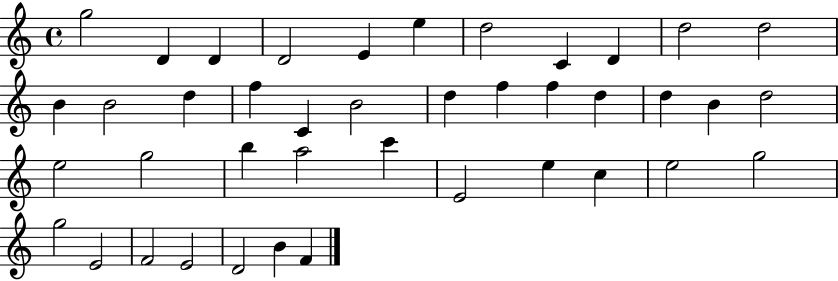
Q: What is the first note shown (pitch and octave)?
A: G5